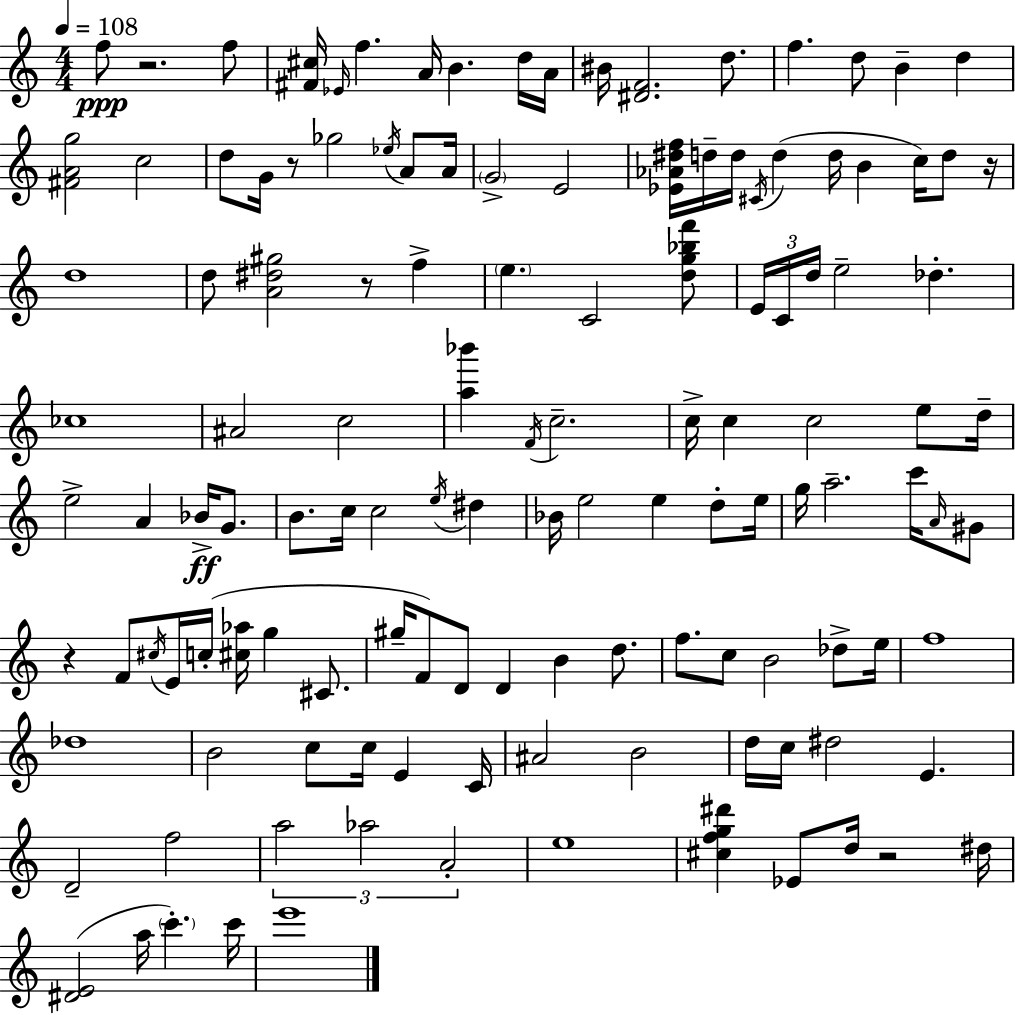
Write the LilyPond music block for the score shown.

{
  \clef treble
  \numericTimeSignature
  \time 4/4
  \key c \major
  \tempo 4 = 108
  f''8\ppp r2. f''8 | <fis' cis''>16 \grace { ees'16 } f''4. a'16 b'4. d''16 a'16 | bis'16 <dis' f'>2. d''8. | f''4. d''8 b'4-- d''4 | \break <fis' a' g''>2 c''2 | d''8 g'16 r8 ges''2 \acciaccatura { ees''16 } a'8 a'16 | \parenthesize g'2-> e'2 | <ees' aes' dis'' f''>16 d''16-- d''16 \acciaccatura { cis'16 }( d''4 d''16 b'4 c''16) d''8 r16 | \break d''1 | d''8 <a' dis'' gis''>2 r8 f''4-> | \parenthesize e''4. c'2 <d'' g'' bes'' f'''>8 | \tuplet 3/2 { e'16 c'16 d''16 } e''2-- des''4.-. | \break ces''1 | ais'2 c''2 | <a'' bes'''>4 \acciaccatura { f'16 } c''2.-- | c''16-> c''4 c''2 e''8 d''16-- | \break e''2-> a'4 bes'16->\ff g'8. | b'8. c''16 c''2 \acciaccatura { e''16 } dis''4 | bes'16 e''2 e''4 d''8-. e''16 | g''16 a''2.-- c'''16 \grace { a'16 } gis'8 | \break r4 f'8 \acciaccatura { cis''16 } e'16 c''16-.( <cis'' aes''>16 g''4 cis'8. | gis''16-- f'8) d'8 d'4 b'4 d''8. | f''8. c''8 b'2 des''8-> e''16 | f''1 | \break des''1 | b'2 c''8 c''16 e'4 c'16 | ais'2 b'2 | d''16 c''16 dis''2 e'4. | \break d'2-- f''2 | \tuplet 3/2 { a''2 aes''2 a'2-. } | e''1 | <cis'' f'' g'' dis'''>4 ees'8 d''16 r2 dis''16 | \break <dis' e'>2( a''16 \parenthesize c'''4.-.) c'''16 | e'''1 | \bar "|."
}